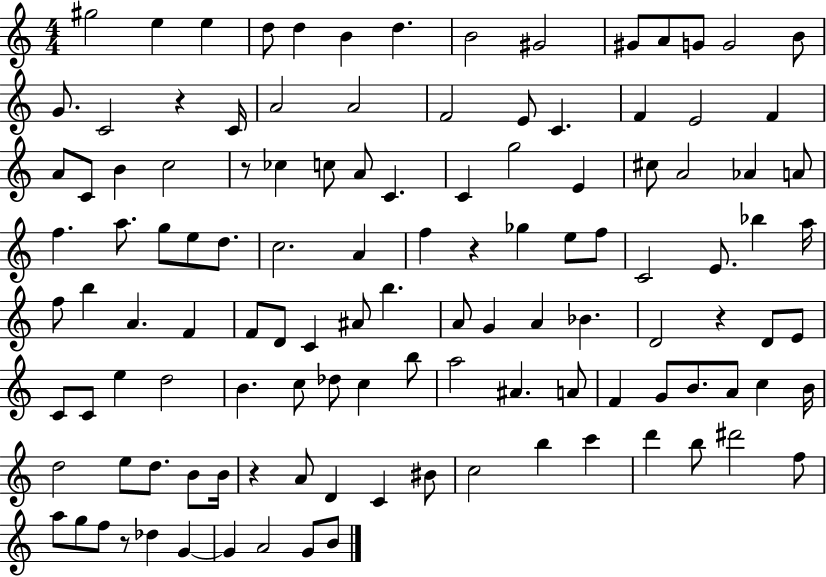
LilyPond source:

{
  \clef treble
  \numericTimeSignature
  \time 4/4
  \key c \major
  gis''2 e''4 e''4 | d''8 d''4 b'4 d''4. | b'2 gis'2 | gis'8 a'8 g'8 g'2 b'8 | \break g'8. c'2 r4 c'16 | a'2 a'2 | f'2 e'8 c'4. | f'4 e'2 f'4 | \break a'8 c'8 b'4 c''2 | r8 ces''4 c''8 a'8 c'4. | c'4 g''2 e'4 | cis''8 a'2 aes'4 a'8 | \break f''4. a''8. g''8 e''8 d''8. | c''2. a'4 | f''4 r4 ges''4 e''8 f''8 | c'2 e'8. bes''4 a''16 | \break f''8 b''4 a'4. f'4 | f'8 d'8 c'4 ais'8 b''4. | a'8 g'4 a'4 bes'4. | d'2 r4 d'8 e'8 | \break c'8 c'8 e''4 d''2 | b'4. c''8 des''8 c''4 b''8 | a''2 ais'4. a'8 | f'4 g'8 b'8. a'8 c''4 b'16 | \break d''2 e''8 d''8. b'8 b'16 | r4 a'8 d'4 c'4 bis'8 | c''2 b''4 c'''4 | d'''4 b''8 dis'''2 f''8 | \break a''8 g''8 f''8 r8 des''4 g'4~ | g'4 a'2 g'8 b'8 | \bar "|."
}